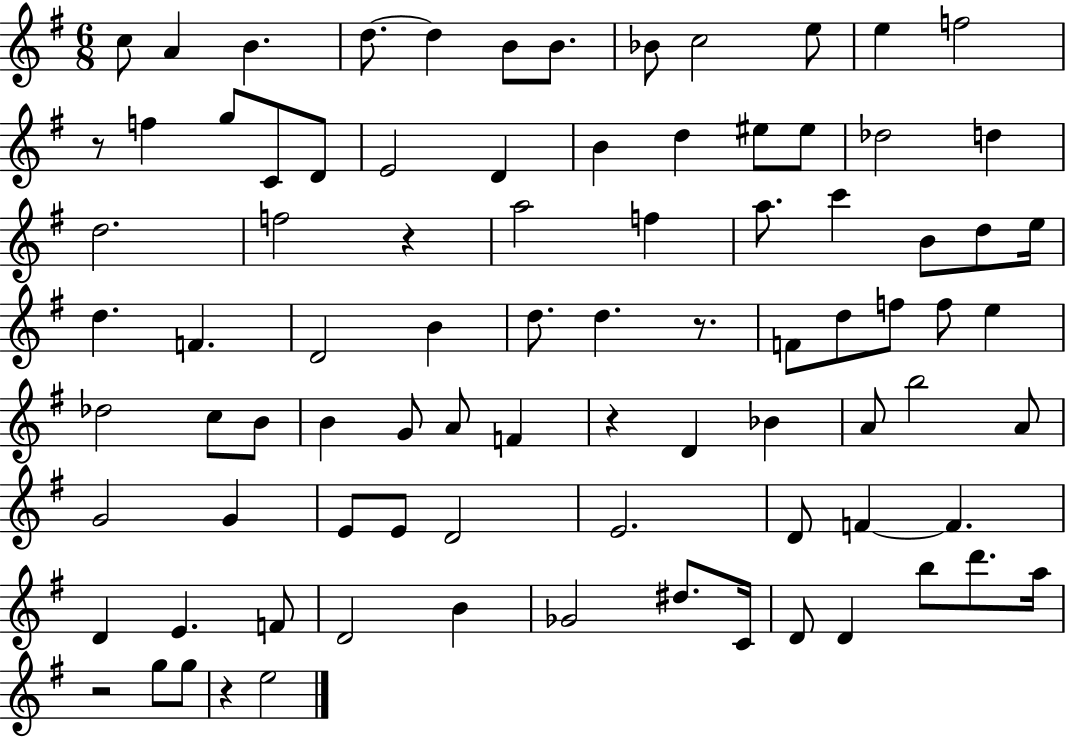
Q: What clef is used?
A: treble